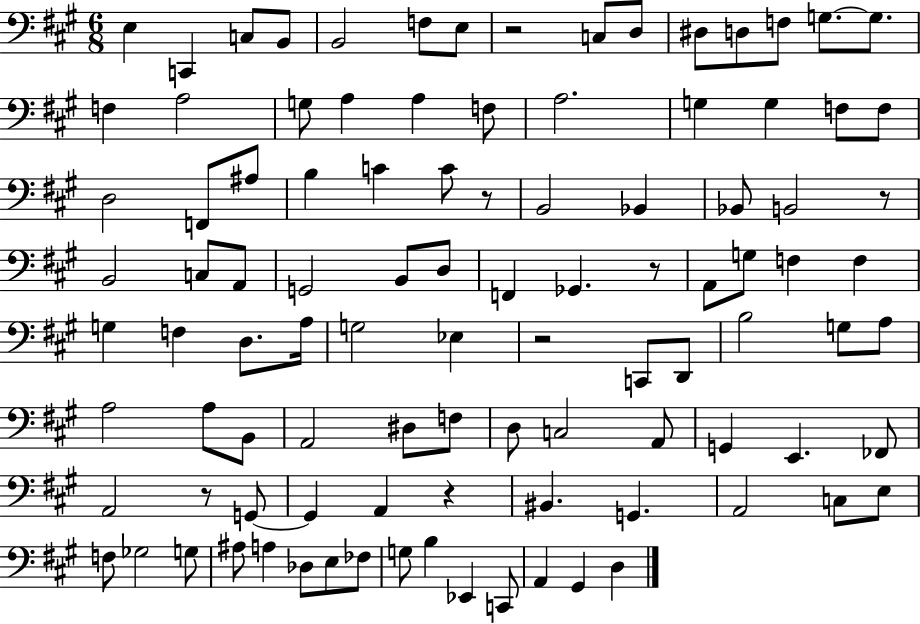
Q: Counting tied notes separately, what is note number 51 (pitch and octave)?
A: A3